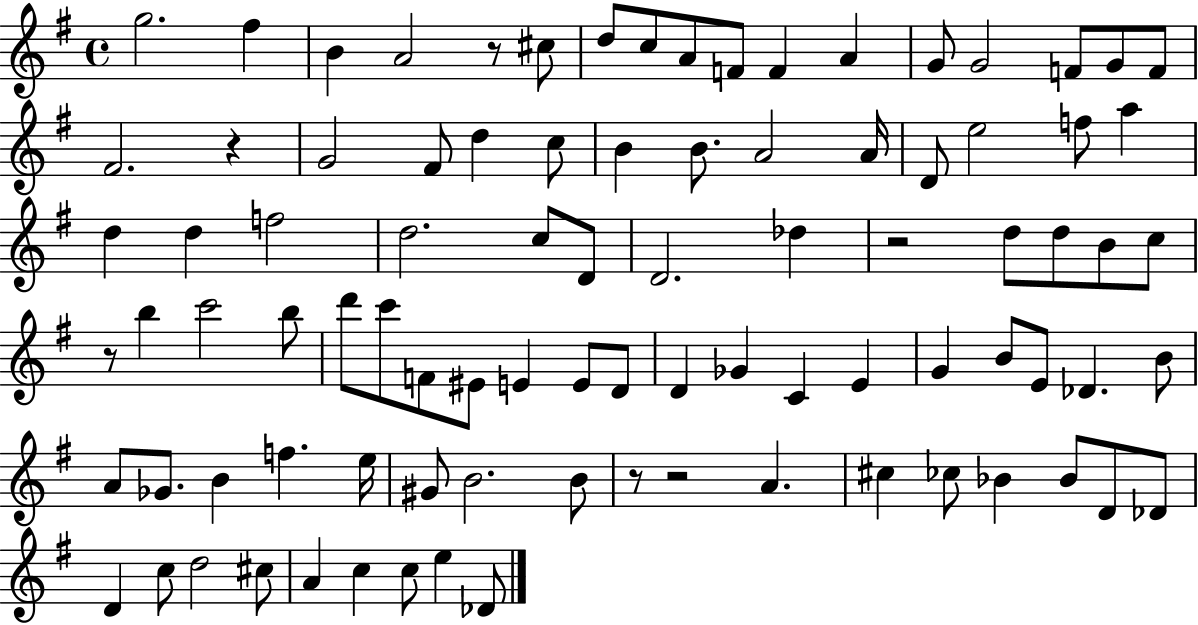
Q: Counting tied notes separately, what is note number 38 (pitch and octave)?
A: D5